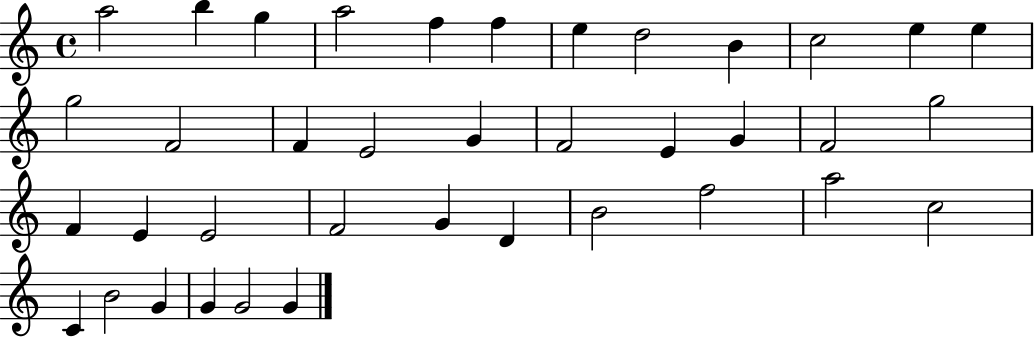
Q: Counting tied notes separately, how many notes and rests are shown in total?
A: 38